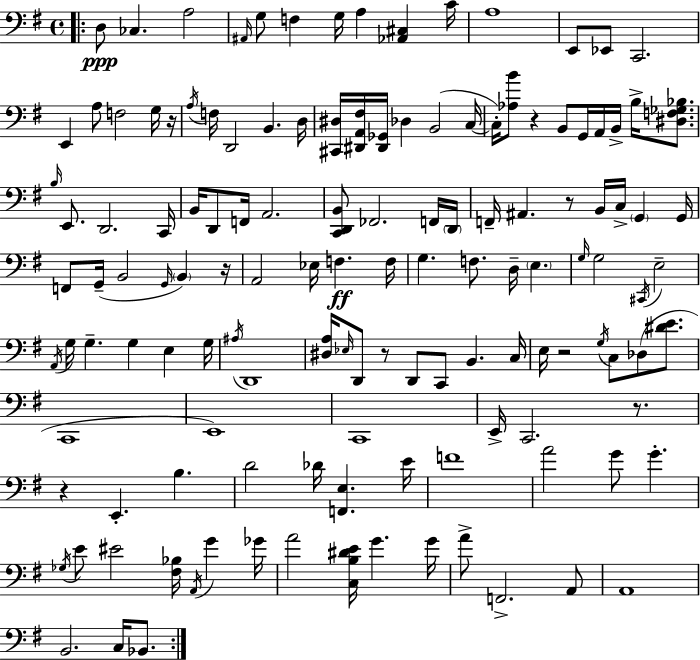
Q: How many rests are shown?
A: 8